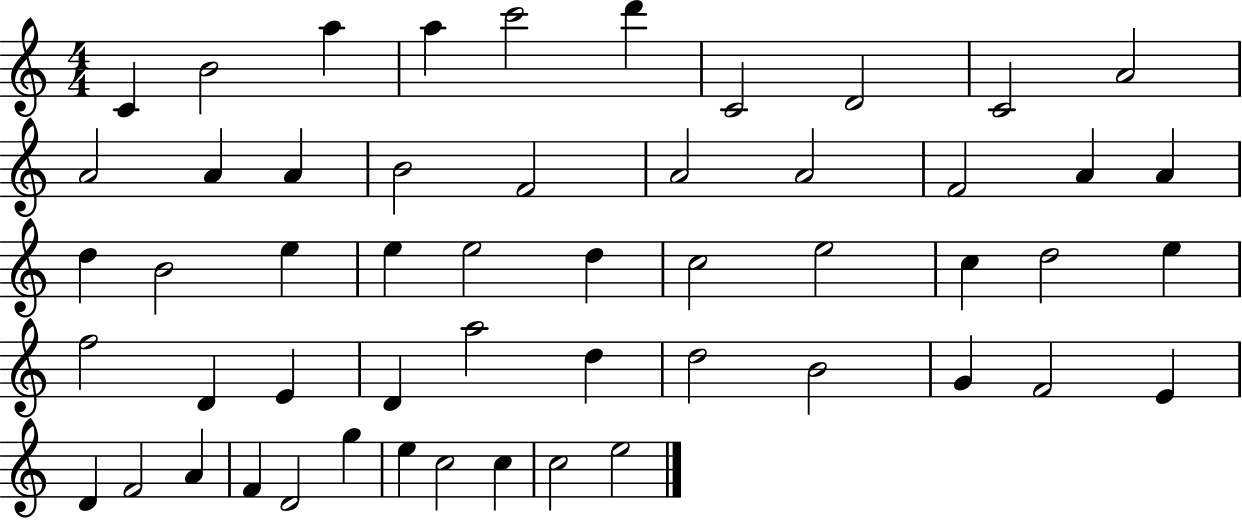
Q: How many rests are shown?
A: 0